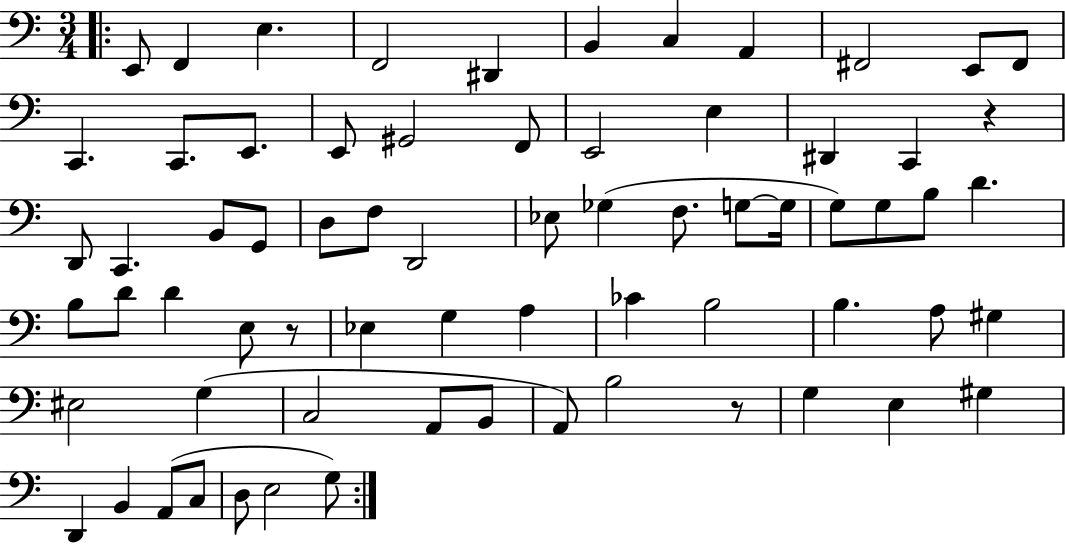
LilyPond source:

{
  \clef bass
  \numericTimeSignature
  \time 3/4
  \key c \major
  \repeat volta 2 { \bar ".|:" e,8 f,4 e4. | f,2 dis,4 | b,4 c4 a,4 | fis,2 e,8 fis,8 | \break c,4. c,8. e,8. | e,8 gis,2 f,8 | e,2 e4 | dis,4 c,4 r4 | \break d,8 c,4. b,8 g,8 | d8 f8 d,2 | ees8 ges4( f8. g8~ g16 | g8) g8 b8 d'4. | \break b8 d'8 d'4 e8 r8 | ees4 g4 a4 | ces'4 b2 | b4. a8 gis4 | \break eis2 g4( | c2 a,8 b,8 | a,8) b2 r8 | g4 e4 gis4 | \break d,4 b,4 a,8( c8 | d8 e2 g8) | }
}